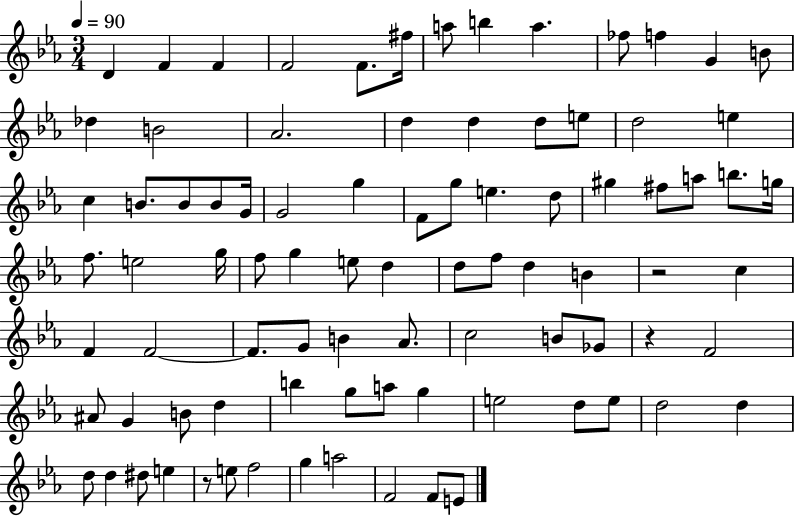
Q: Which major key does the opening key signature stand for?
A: Eb major